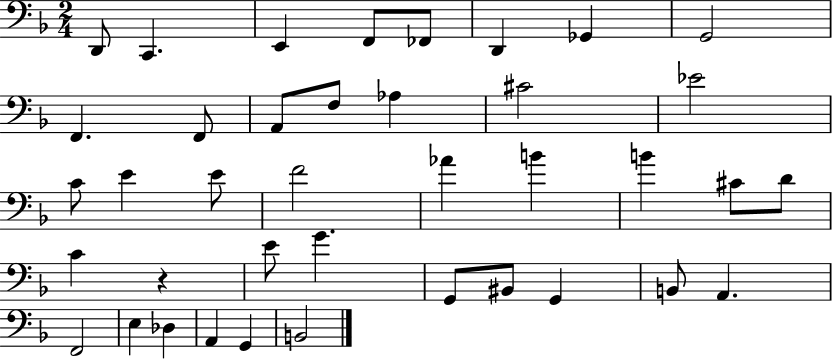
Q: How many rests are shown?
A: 1